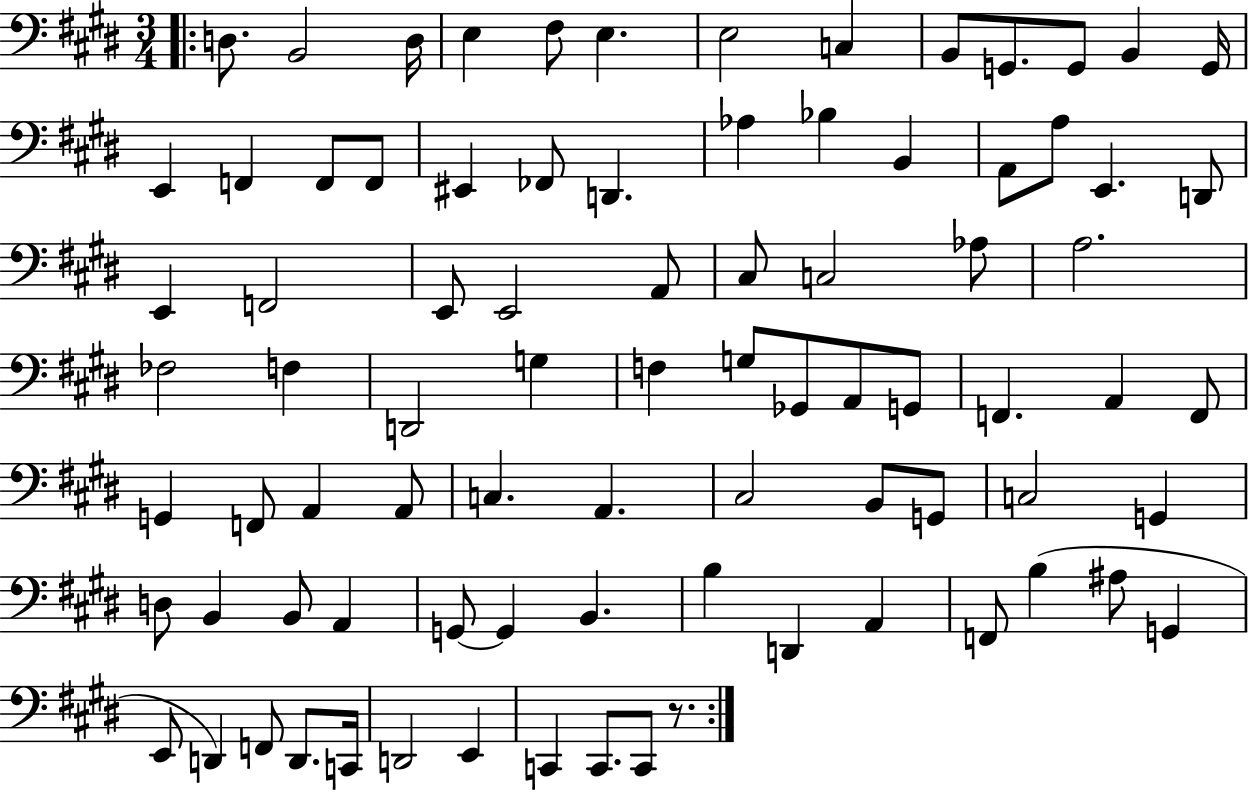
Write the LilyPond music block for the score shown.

{
  \clef bass
  \numericTimeSignature
  \time 3/4
  \key e \major
  \repeat volta 2 { \bar ".|:" d8. b,2 d16 | e4 fis8 e4. | e2 c4 | b,8 g,8. g,8 b,4 g,16 | \break e,4 f,4 f,8 f,8 | eis,4 fes,8 d,4. | aes4 bes4 b,4 | a,8 a8 e,4. d,8 | \break e,4 f,2 | e,8 e,2 a,8 | cis8 c2 aes8 | a2. | \break fes2 f4 | d,2 g4 | f4 g8 ges,8 a,8 g,8 | f,4. a,4 f,8 | \break g,4 f,8 a,4 a,8 | c4. a,4. | cis2 b,8 g,8 | c2 g,4 | \break d8 b,4 b,8 a,4 | g,8~ g,4 b,4. | b4 d,4 a,4 | f,8 b4( ais8 g,4 | \break e,8 d,4) f,8 d,8. c,16 | d,2 e,4 | c,4 c,8. c,8 r8. | }
}